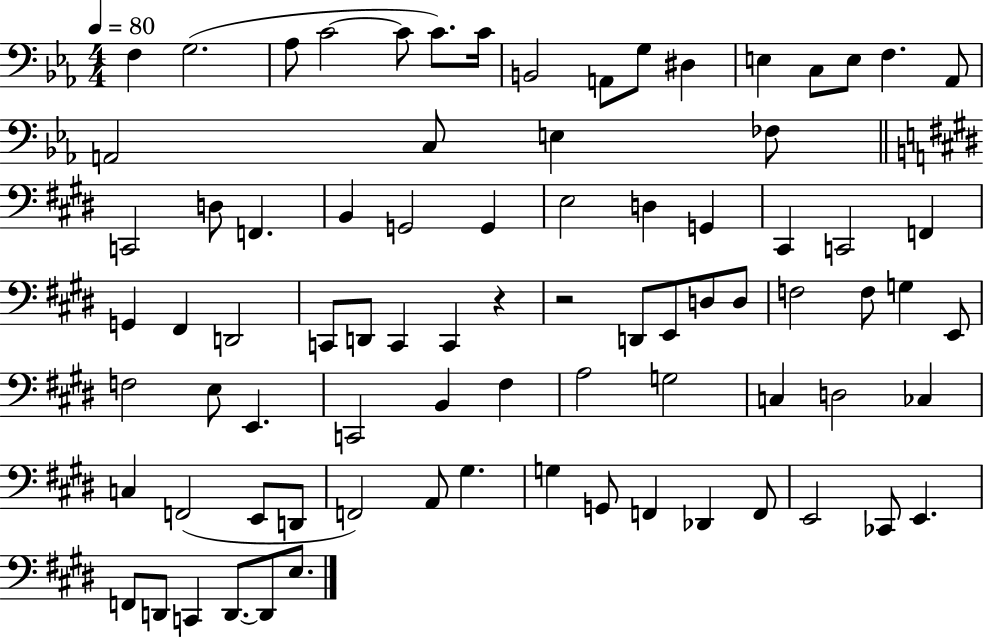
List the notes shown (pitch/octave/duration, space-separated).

F3/q G3/h. Ab3/e C4/h C4/e C4/e. C4/s B2/h A2/e G3/e D#3/q E3/q C3/e E3/e F3/q. Ab2/e A2/h C3/e E3/q Fb3/e C2/h D3/e F2/q. B2/q G2/h G2/q E3/h D3/q G2/q C#2/q C2/h F2/q G2/q F#2/q D2/h C2/e D2/e C2/q C2/q R/q R/h D2/e E2/e D3/e D3/e F3/h F3/e G3/q E2/e F3/h E3/e E2/q. C2/h B2/q F#3/q A3/h G3/h C3/q D3/h Cb3/q C3/q F2/h E2/e D2/e F2/h A2/e G#3/q. G3/q G2/e F2/q Db2/q F2/e E2/h Cb2/e E2/q. F2/e D2/e C2/q D2/e. D2/e E3/e.